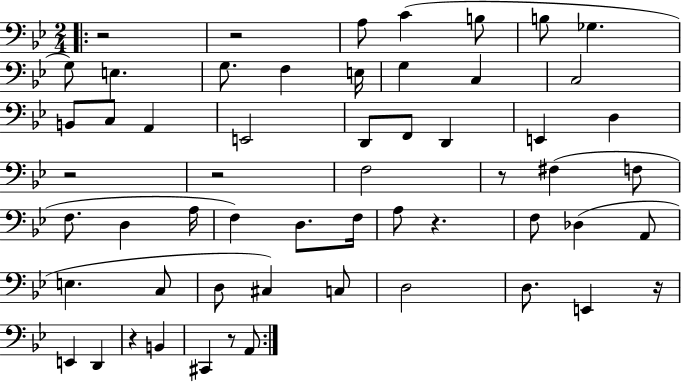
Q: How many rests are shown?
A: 9